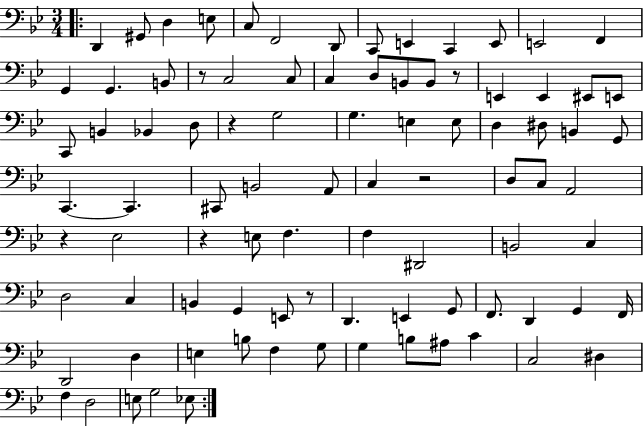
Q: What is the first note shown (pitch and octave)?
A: D2